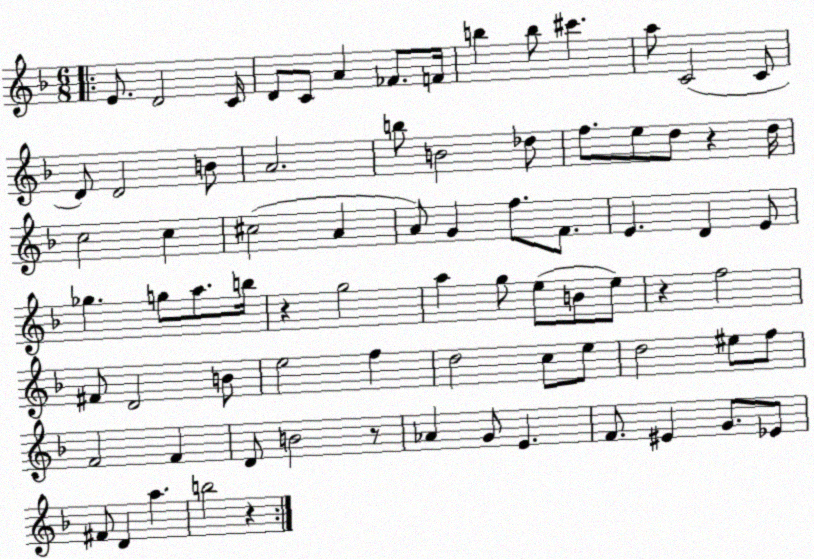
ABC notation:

X:1
T:
M:6/8
L:1/8
K:F
|: E3/2 D4 C/2 | D C A2 _F3/2 =F/2 | =b2 =b ^c'3 | a (C4 C |
D) D4 =B | A6 | =b =B4 _d | f3/2 e d z2 d/2 |
c4 c2 | (^c4 A2 | A) G2 f3/2 F3/2 | E3 D2 E |
_g3 =g a3/2 =b/2 | z2 g4 | a2 g (e =B e) | z2 f4 |
^F D4 =B | e4 f2 | d4 c e | d4 ^e f |
F4 F2 | D =B4 z | _A2 G E3 | F3/2 ^E2 G3/2 _E |
^F D2 a3 | =b4 z2 :|